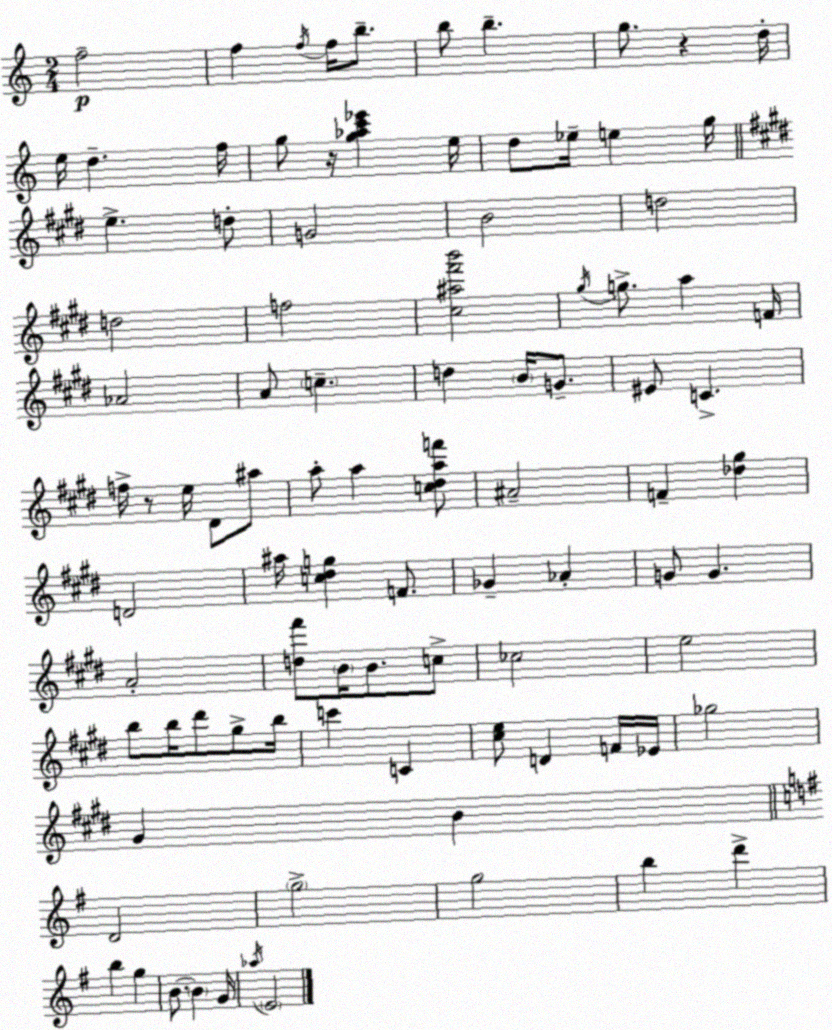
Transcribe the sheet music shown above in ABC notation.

X:1
T:
M:2/4
L:1/8
K:Am
!p!!tenuto!f4 | f2 {/f/2} f/2 !tenuto!b3/2 | b !tenuto!b3 | g3/2 z2 .d/2 |
e/2 !tenuto!d3 f/2 | g z/2 [g_ac'_e']2 =e/2 | d !tenuto!_e/2 =e2 g/2 ||
K:E
!accent!e3 .=d | =G4 | B4 | =d4 |
=d4 | =f4 | [c^af'b']4 | {/g/2} !accent!=g3/2 a2 =F/2 |
_A4 | A !tenuto!=c3 | =d2 B/2 !tenuto!=G3/2 | ^E !accent!=C3 |
!accent!=f/2 z e/2 D ^a | .a a2 [=cda=f'] | !tenuto!^A4 | !tenuto!=F2 [_dg]2 |
=D4 | ^a/2 [=cd=g]2 =F3/2 | !tenuto!_G2 ._A2 | =G =G3 |
.A4 | [=df'] B/2 B3/2 !accent!=c | _c4 | e4 |
b b/2 d' !accent!g b/2 | =c'2 =C2 | [ce] =D2 =F/2 _E/2 | _g4 |
G2 B2 ||
K:Em
D4 | !accent!g4 | g4 | b2 !accent!d'2 |
b2 g2 | B3/2- B2 G/2 | {/_a/2} E4 |]